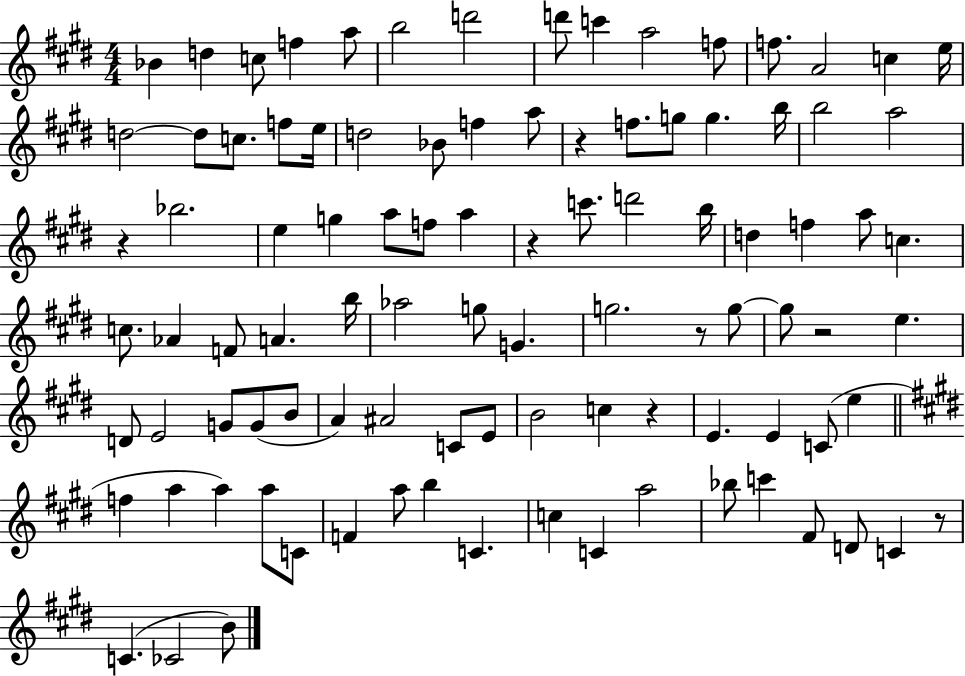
{
  \clef treble
  \numericTimeSignature
  \time 4/4
  \key e \major
  bes'4 d''4 c''8 f''4 a''8 | b''2 d'''2 | d'''8 c'''4 a''2 f''8 | f''8. a'2 c''4 e''16 | \break d''2~ d''8 c''8. f''8 e''16 | d''2 bes'8 f''4 a''8 | r4 f''8. g''8 g''4. b''16 | b''2 a''2 | \break r4 bes''2. | e''4 g''4 a''8 f''8 a''4 | r4 c'''8. d'''2 b''16 | d''4 f''4 a''8 c''4. | \break c''8. aes'4 f'8 a'4. b''16 | aes''2 g''8 g'4. | g''2. r8 g''8~ | g''8 r2 e''4. | \break d'8 e'2 g'8 g'8( b'8 | a'4) ais'2 c'8 e'8 | b'2 c''4 r4 | e'4. e'4 c'8( e''4 | \break \bar "||" \break \key e \major f''4 a''4 a''4) a''8 c'8 | f'4 a''8 b''4 c'4. | c''4 c'4 a''2 | bes''8 c'''4 fis'8 d'8 c'4 r8 | \break c'4.( ces'2 b'8) | \bar "|."
}